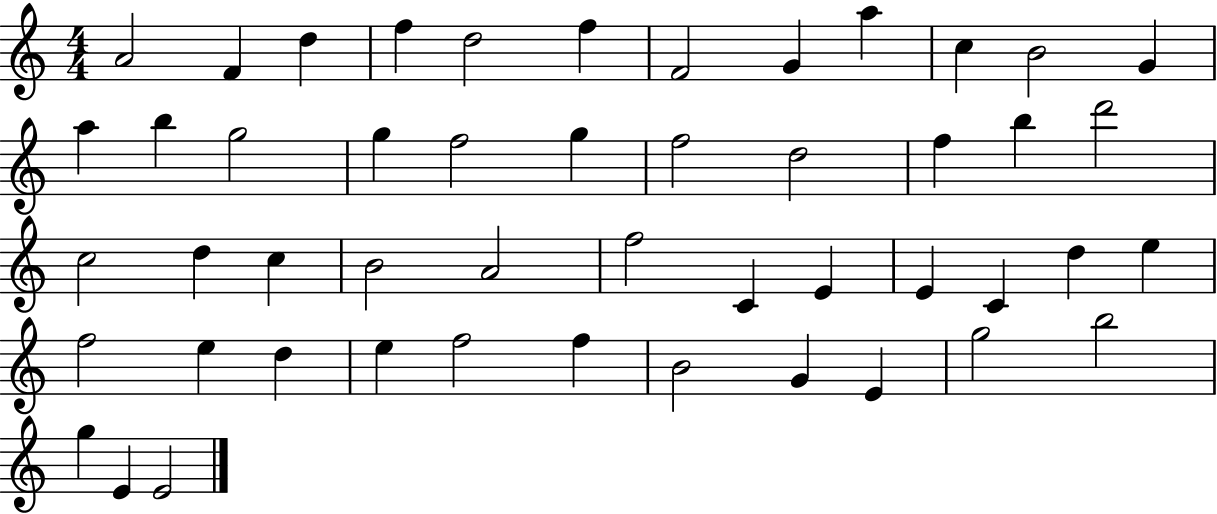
A4/h F4/q D5/q F5/q D5/h F5/q F4/h G4/q A5/q C5/q B4/h G4/q A5/q B5/q G5/h G5/q F5/h G5/q F5/h D5/h F5/q B5/q D6/h C5/h D5/q C5/q B4/h A4/h F5/h C4/q E4/q E4/q C4/q D5/q E5/q F5/h E5/q D5/q E5/q F5/h F5/q B4/h G4/q E4/q G5/h B5/h G5/q E4/q E4/h